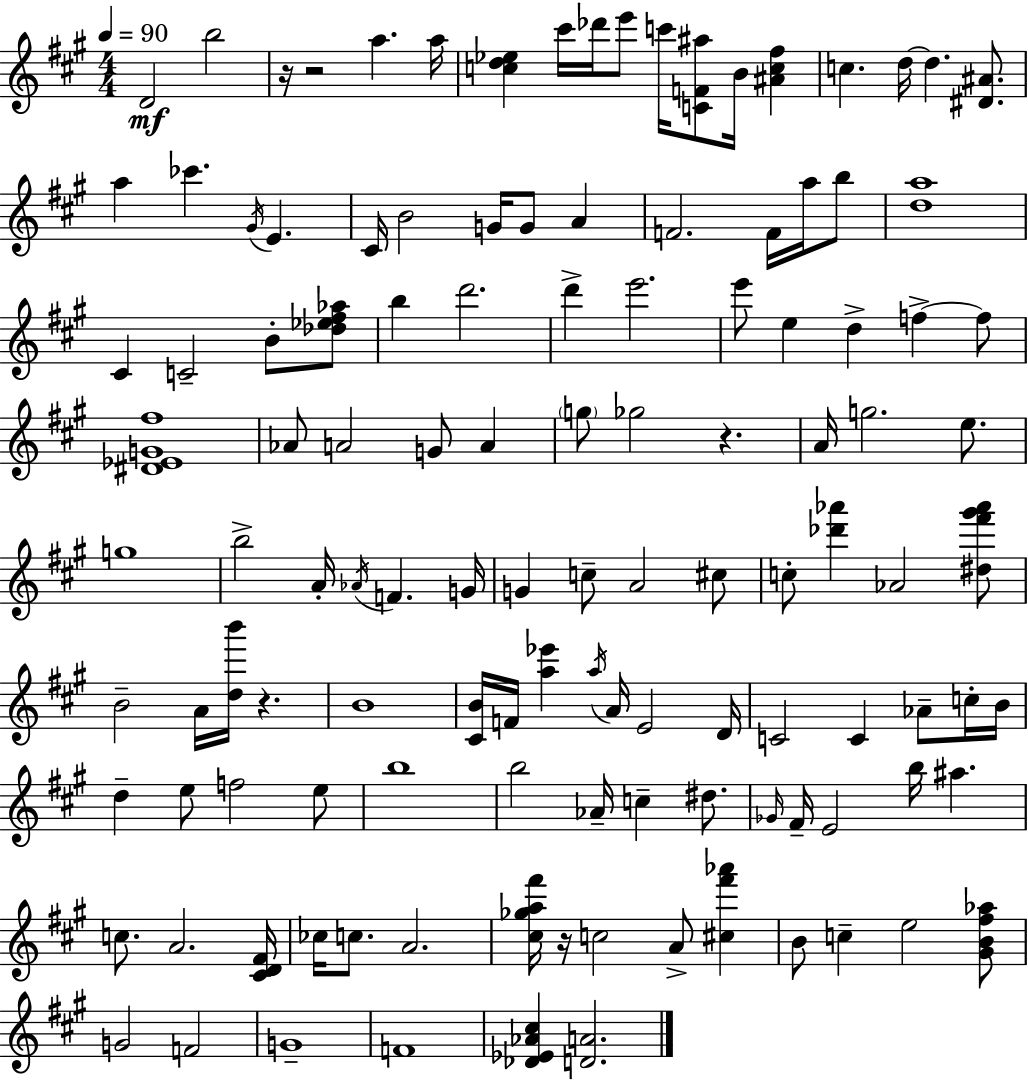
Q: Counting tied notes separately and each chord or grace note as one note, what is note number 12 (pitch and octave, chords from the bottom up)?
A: [A#4,C5,F#5]